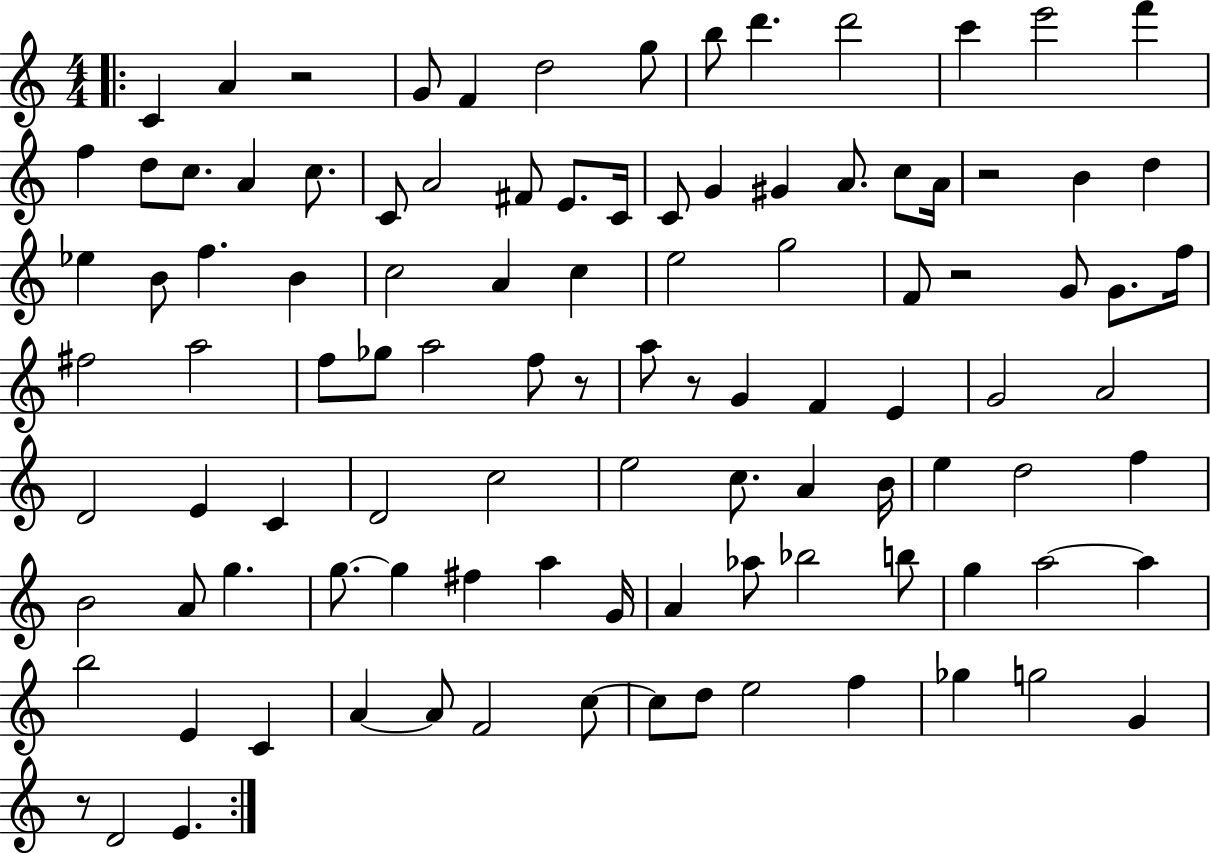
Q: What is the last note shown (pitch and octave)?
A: E4